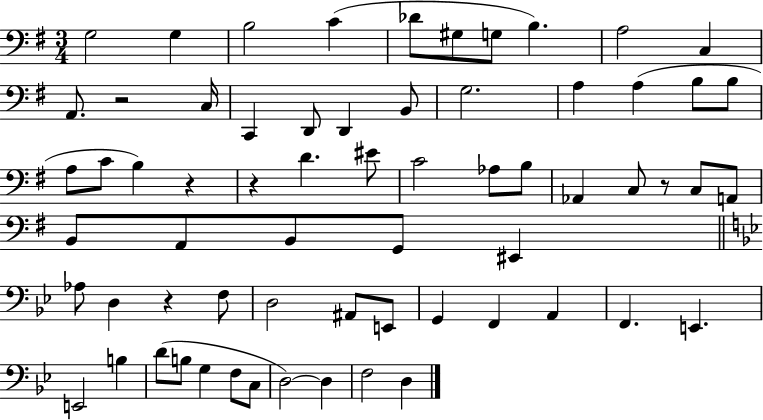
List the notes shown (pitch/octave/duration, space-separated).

G3/h G3/q B3/h C4/q Db4/e G#3/e G3/e B3/q. A3/h C3/q A2/e. R/h C3/s C2/q D2/e D2/q B2/e G3/h. A3/q A3/q B3/e B3/e A3/e C4/e B3/q R/q R/q D4/q. E#4/e C4/h Ab3/e B3/e Ab2/q C3/e R/e C3/e A2/e B2/e A2/e B2/e G2/e E#2/q Ab3/e D3/q R/q F3/e D3/h A#2/e E2/e G2/q F2/q A2/q F2/q. E2/q. E2/h B3/q D4/e B3/e G3/q F3/e C3/e D3/h D3/q F3/h D3/q